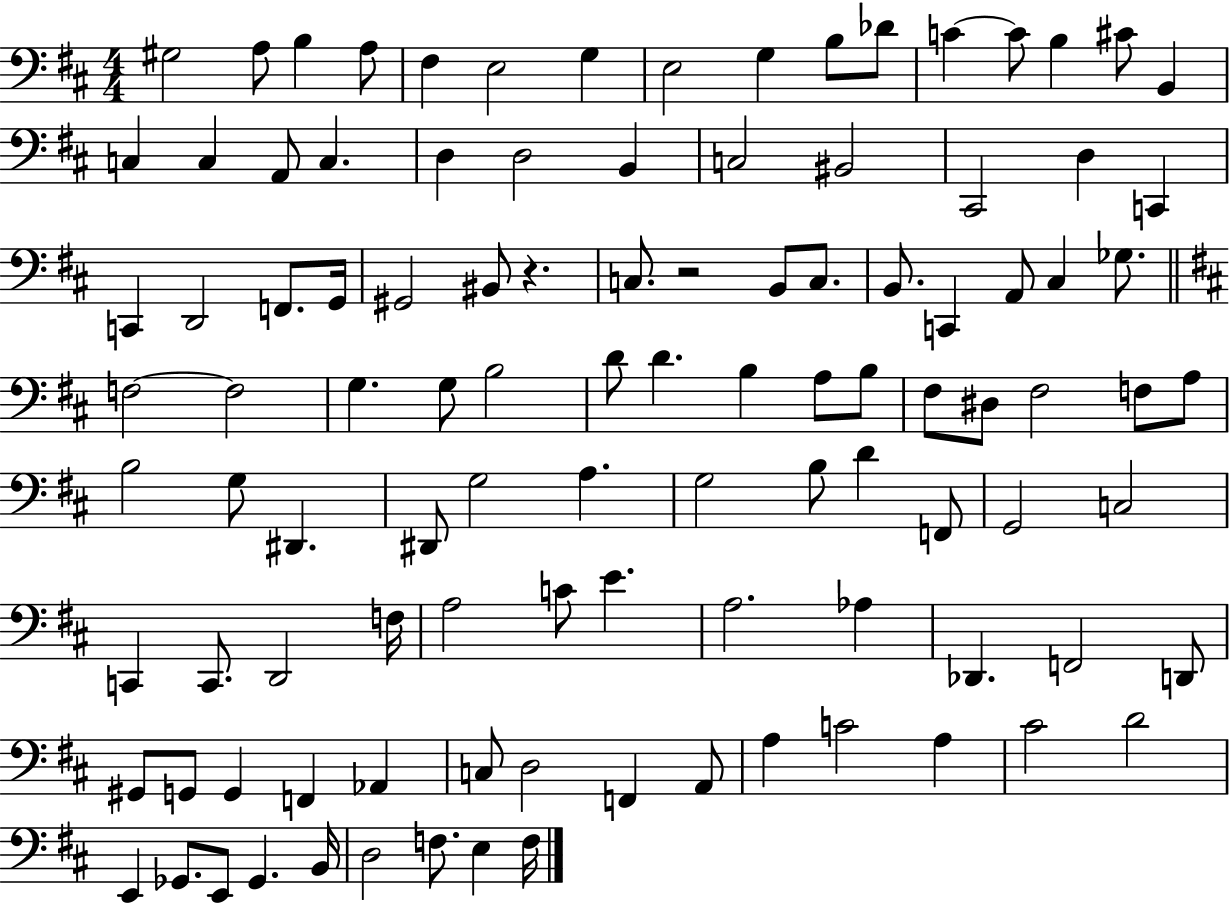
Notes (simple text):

G#3/h A3/e B3/q A3/e F#3/q E3/h G3/q E3/h G3/q B3/e Db4/e C4/q C4/e B3/q C#4/e B2/q C3/q C3/q A2/e C3/q. D3/q D3/h B2/q C3/h B#2/h C#2/h D3/q C2/q C2/q D2/h F2/e. G2/s G#2/h B#2/e R/q. C3/e. R/h B2/e C3/e. B2/e. C2/q A2/e C#3/q Gb3/e. F3/h F3/h G3/q. G3/e B3/h D4/e D4/q. B3/q A3/e B3/e F#3/e D#3/e F#3/h F3/e A3/e B3/h G3/e D#2/q. D#2/e G3/h A3/q. G3/h B3/e D4/q F2/e G2/h C3/h C2/q C2/e. D2/h F3/s A3/h C4/e E4/q. A3/h. Ab3/q Db2/q. F2/h D2/e G#2/e G2/e G2/q F2/q Ab2/q C3/e D3/h F2/q A2/e A3/q C4/h A3/q C#4/h D4/h E2/q Gb2/e. E2/e Gb2/q. B2/s D3/h F3/e. E3/q F3/s